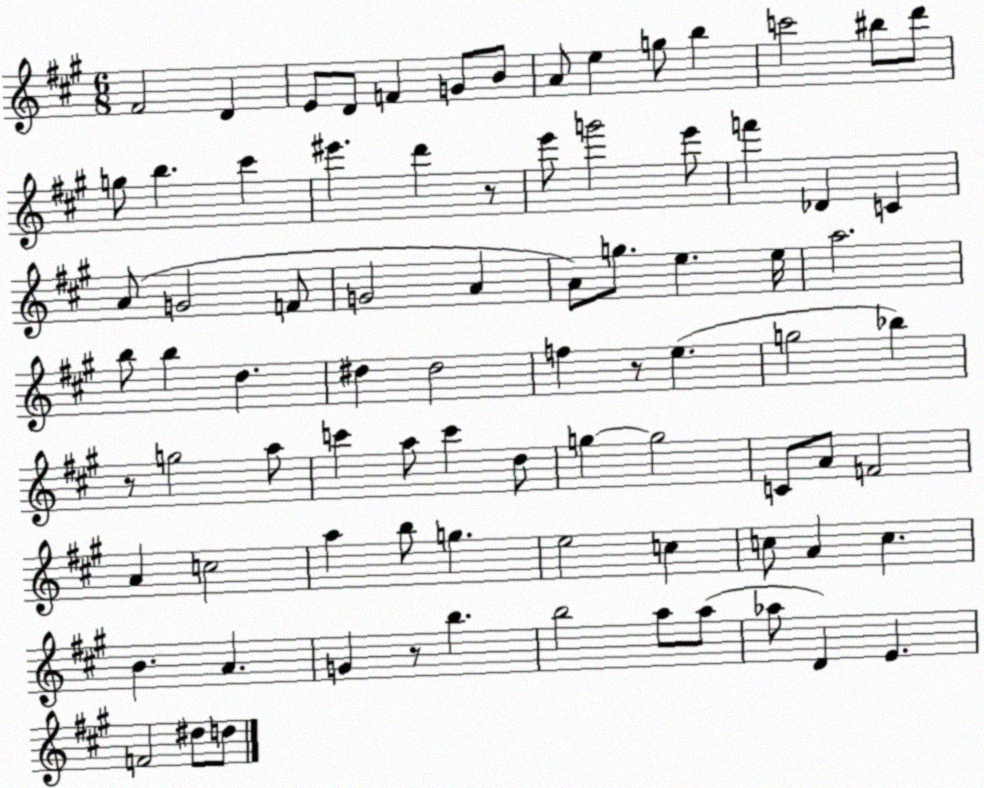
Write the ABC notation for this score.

X:1
T:
M:6/8
L:1/8
K:A
F4 D2 | E D =F2 =G B | A e2 =g b2 | =c'4 ^b d' |
=g b3 c'2 | ^e'3 d'2 z | e' =g'4 e' | =f'2 _D2 =C2 |
(A =G4 =F | =G4 A2 | A) =g3/2 e3 e/2 | a6 |
b b2 d3 | ^d2 ^d4 | =f2 z (e3 | =g4 _b2) |
z =g4 a | =c'2 a =c'2 d | =g2- =g4 | =C A =F4 |
A2 =c4 | a2 b =g3 | e4 =c2 | =c A2 =c3 |
B3 A3 | =G2 z b3 | b4 a (a | _a D2) E3 |
=F4 ^d =d |]